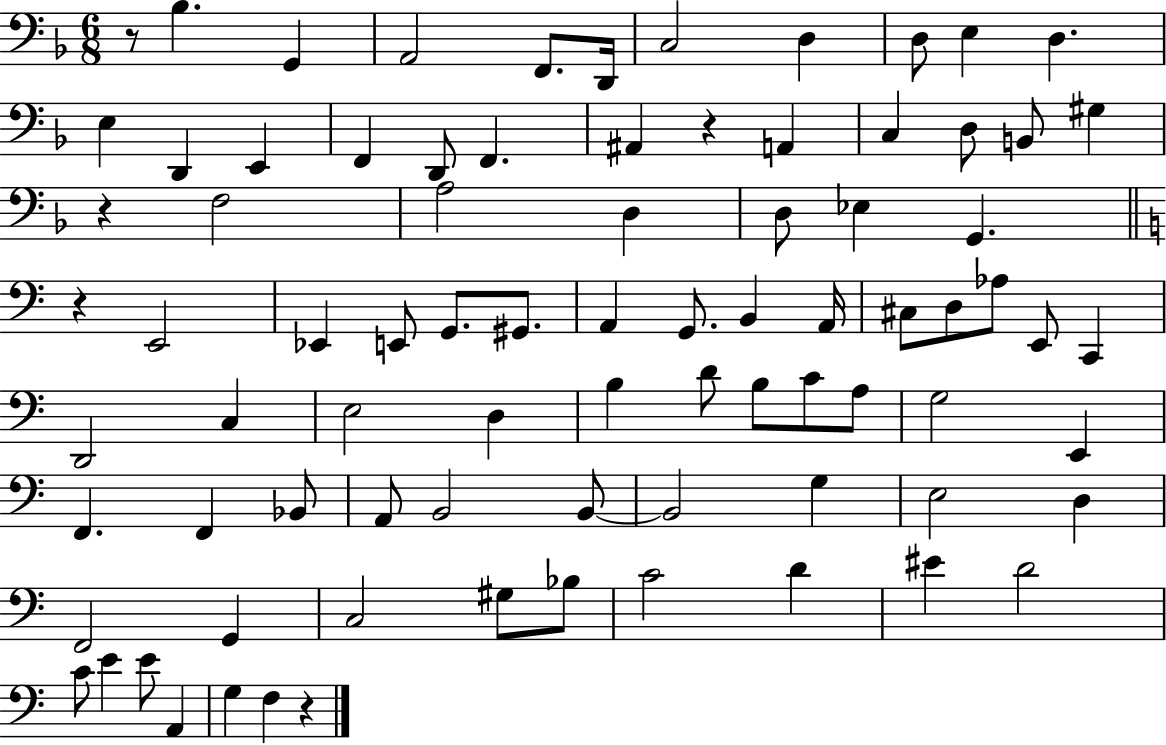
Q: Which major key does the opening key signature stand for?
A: F major